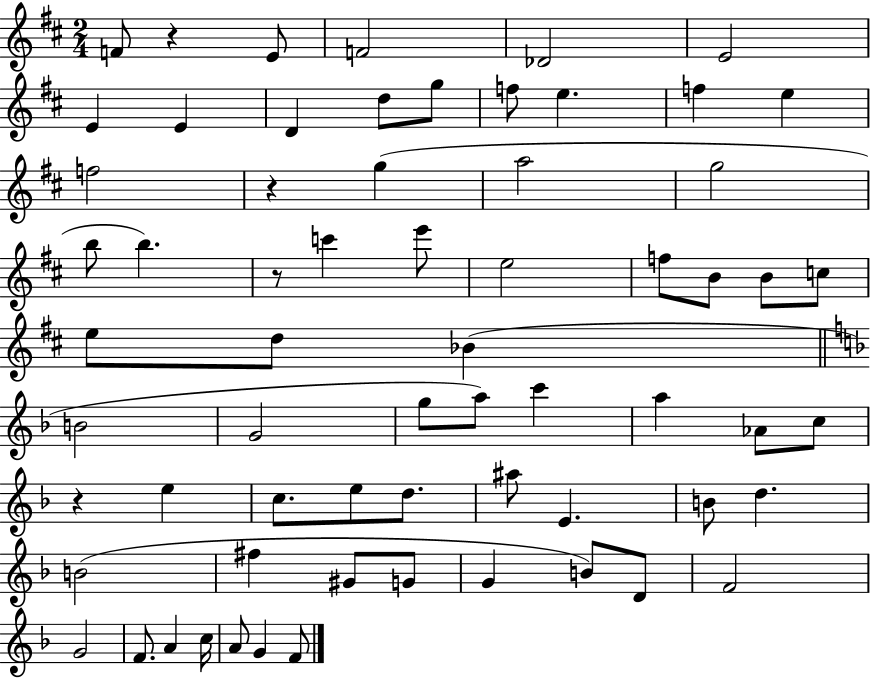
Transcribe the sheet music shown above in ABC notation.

X:1
T:
M:2/4
L:1/8
K:D
=F z2 E | =F4 | _D4 | E4 |
E2 E2 | D2 d g | =f e3 | =f2 e2 |
=f4 | z2 (g2 | a4 | g4 |
b b3) | z =c'2 e' | e4 | =f B B =c |
e d (_B2 ||
K:F
=B4 | G4 | g a) c'2 | a2 _A c |
z2 e2 | c3/2 e d3/2 | ^a E3 | =B d3 |
(=B4 | ^f2 ^G =G | G2 =B) D | F4 |
G4 | F3/2 A2 c/2 | A G2 F |]